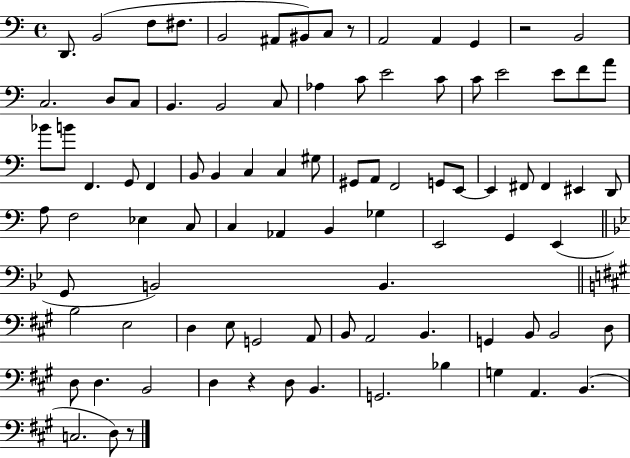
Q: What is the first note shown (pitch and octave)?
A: D2